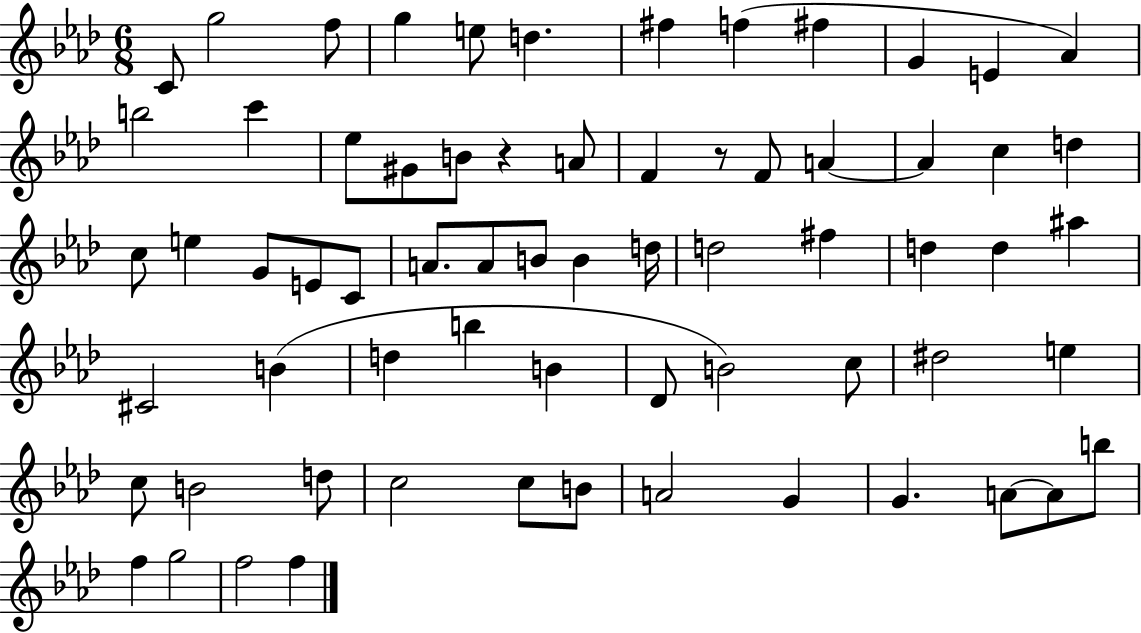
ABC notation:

X:1
T:
M:6/8
L:1/8
K:Ab
C g4 f | g2 =e =d3 | ^f2 (=f2 ^f2 | G2 =E2 A2) |
=b4 c'2 | e ^G =B z2 =A | F2 z F =A2- | =A2 c2 =d2 |
c =e2 G =E C | =A3/2 =A =B =B2 =d/2 | =d4 ^f2 | =d2 =d2 ^a2 |
^C4 (=B2 | =d2 =b2 =B2 | D =B4) c | ^d4 =e2 |
c =B4 =d | c4 c =B | =A4 G2 | G3 =A- =A =b |
f2 g4 | f4 f2 |]